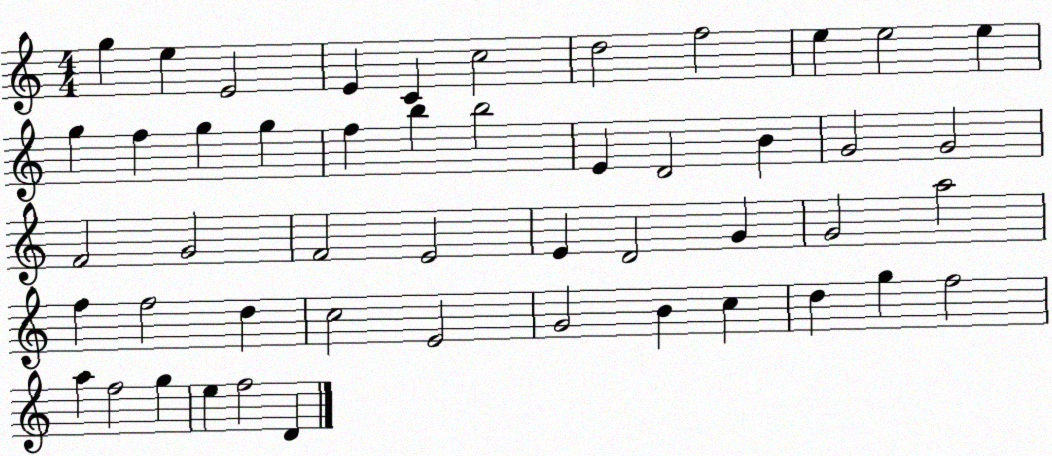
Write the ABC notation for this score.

X:1
T:
M:4/4
L:1/8
K:C
g2 e2 E4 | E2 C2 c4 | d4 f4 | e2 e4 e2 |
g2 f2 g2 g2 | f2 b2 b4 | E2 D4 B2 | G4 G4 |
F4 G4 | F4 E4 | E2 D4 G2 | G4 a4 |
f2 f4 d2 | c4 E4 | G4 B2 c2 | d2 g2 f4 |
a2 f4 g2 | e2 f4 D2 |]